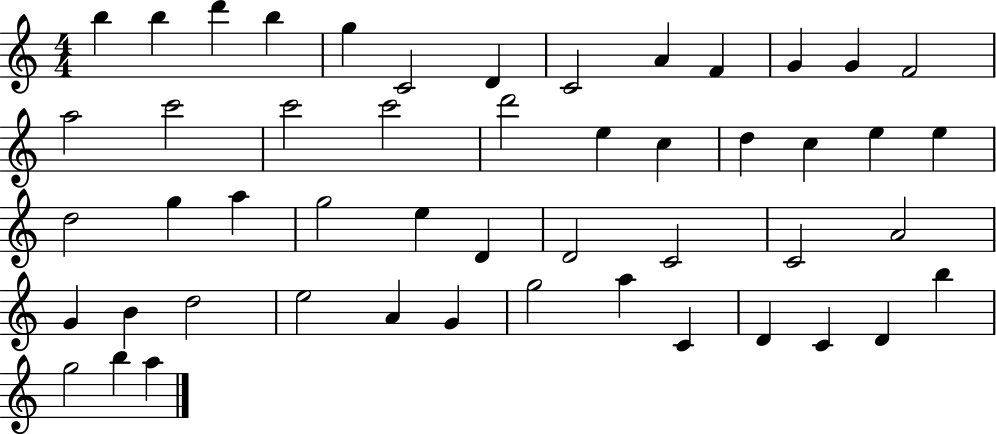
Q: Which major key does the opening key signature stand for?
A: C major